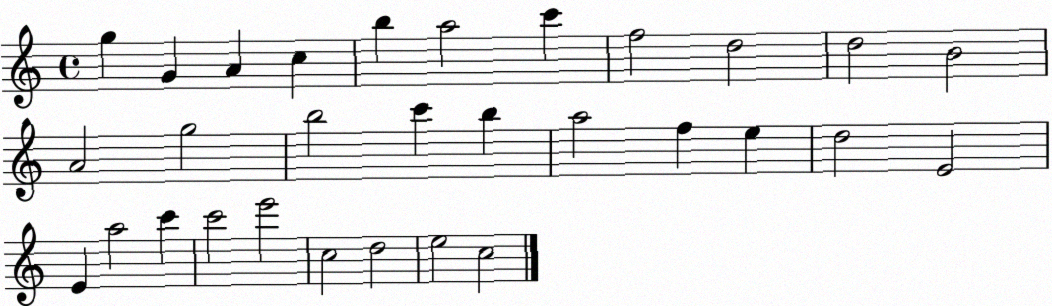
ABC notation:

X:1
T:
M:C
L:1/8
K:C
g2 G2 A2 c2 | b2 a4 c'2 | f4 d4 | d4 B4 |
A4 g4 | b4 c'2 b2 | a4 f2 e2 | d4 E4 |
E2 a4 c'2 | c'4 e'4 | c4 d4 | e4 c4 |]